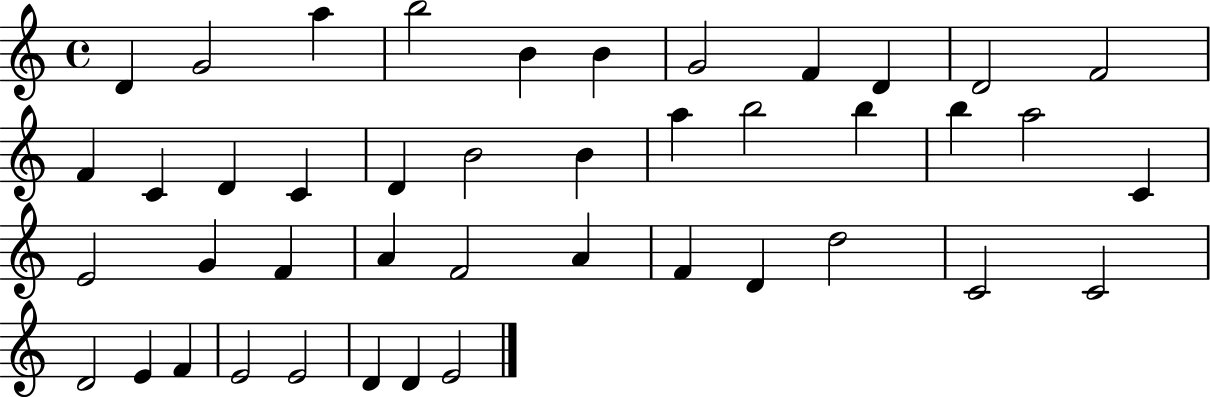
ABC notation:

X:1
T:
M:C
L:1/8
K:C
D2 G4 a2 | b4 B2 B2 | G4 F2 D2 | D4 F4 |
F2 C2 D2 C2 | D2 B4 B2 | a2 b4 b2 | b2 a4 C2 |
E4 G2 F2 | A2 F4 A2 | F2 D2 d4 | C4 C4 |
D4 E2 F2 | E4 E4 | D2 D2 E4 |]